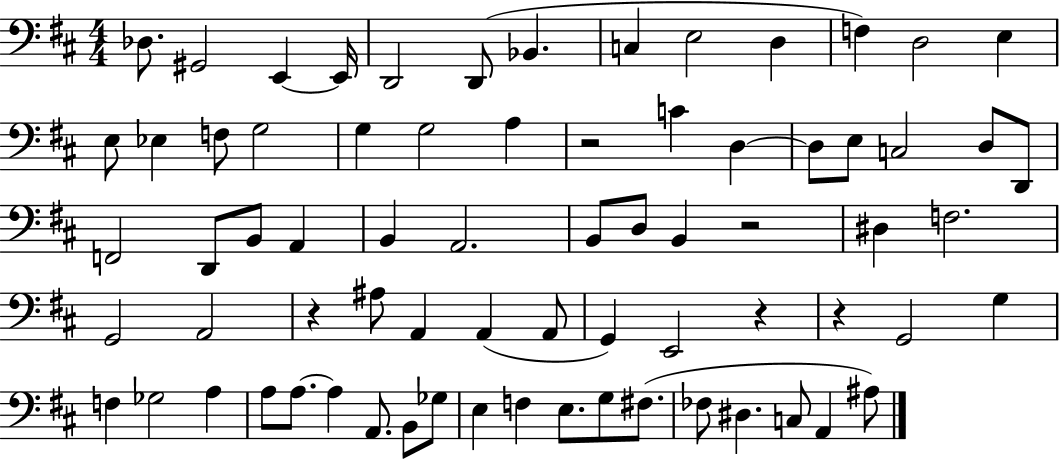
X:1
T:
M:4/4
L:1/8
K:D clef=bass
_D,3/2 ^G,,4 E,,2- E,,/2 | D,,4 (D,, _B,,3 | =C,2 E,4 D,2 | =F,2) D,4 E,2 |
E, _E,2 =F, G,4 | G,2 G,4 A,2 | z4 =C2 D,2- | D, E, =C,4 D, D,, |
=F,,4 D,, B,, A,,2 | B,,2 A,,6 | B,, D, B,,2 z4 | ^D,2 =F,6 |
G,,4 A,,4 | z2 ^A, =A,,2 (=A,,2 =A,, | G,,2) E,,4 z2 | z2 G,,4 G,2 |
=F,2 _G,4 A,2 | A, A,3/2- A,2 A,,3/2 B,, _G, | E,2 =F,2 E,3/2 G, (^F,3/2 | _F, ^D,3 =C, A,,2 ^A,) |]